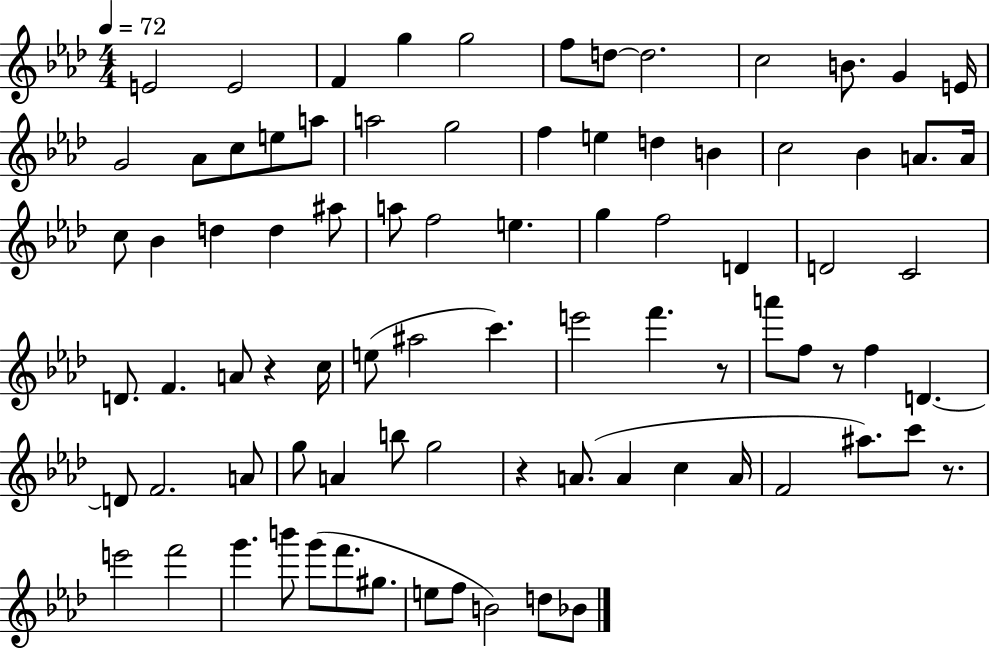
E4/h E4/h F4/q G5/q G5/h F5/e D5/e D5/h. C5/h B4/e. G4/q E4/s G4/h Ab4/e C5/e E5/e A5/e A5/h G5/h F5/q E5/q D5/q B4/q C5/h Bb4/q A4/e. A4/s C5/e Bb4/q D5/q D5/q A#5/e A5/e F5/h E5/q. G5/q F5/h D4/q D4/h C4/h D4/e. F4/q. A4/e R/q C5/s E5/e A#5/h C6/q. E6/h F6/q. R/e A6/e F5/e R/e F5/q D4/q. D4/e F4/h. A4/e G5/e A4/q B5/e G5/h R/q A4/e. A4/q C5/q A4/s F4/h A#5/e. C6/e R/e. E6/h F6/h G6/q. B6/e G6/e F6/e. G#5/e. E5/e F5/e B4/h D5/e Bb4/e